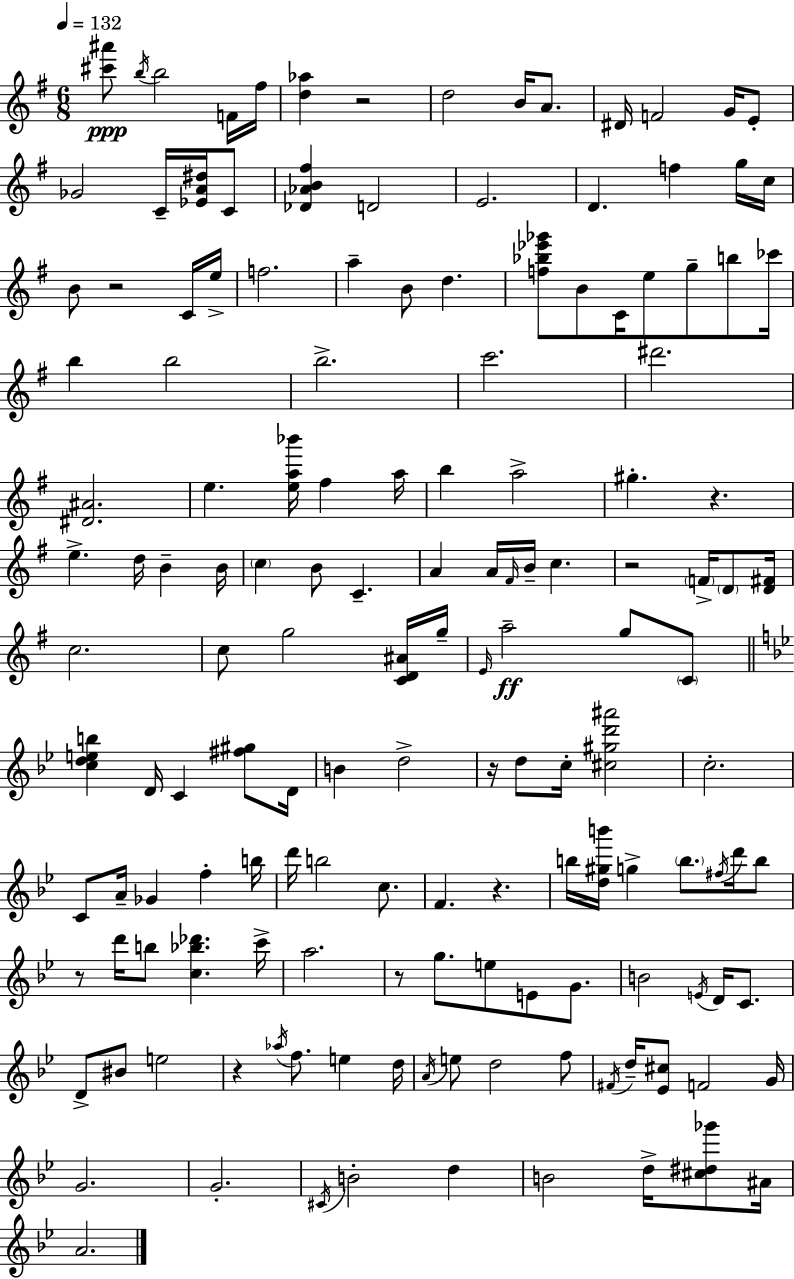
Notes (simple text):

[C#6,A#6]/e {B5/s} B5/h F4/s F#5/s [D5,Ab5]/q R/h D5/h B4/s A4/e. D#4/s F4/h G4/s E4/e Gb4/h C4/s [Eb4,A4,D#5]/s C4/e [Db4,Ab4,B4,F#5]/q D4/h E4/h. D4/q. F5/q G5/s C5/s B4/e R/h C4/s E5/s F5/h. A5/q B4/e D5/q. [F5,Bb5,Eb6,Gb6]/e B4/e C4/s E5/e G5/e B5/e Cb6/s B5/q B5/h B5/h. C6/h. D#6/h. [D#4,A#4]/h. E5/q. [E5,A5,Bb6]/s F#5/q A5/s B5/q A5/h G#5/q. R/q. E5/q. D5/s B4/q B4/s C5/q B4/e C4/q. A4/q A4/s {F#4/s} B4/s C5/q. R/h F4/s D4/e [D4,F#4]/s C5/h. C5/e G5/h [C4,D4,A#4]/s G5/s {E4/s} A5/h G5/e C4/e [C5,D5,E5,B5]/q D4/s C4/q [F#5,G#5]/e D4/s B4/q D5/h R/s D5/e C5/s [C#5,G#5,D6,A#6]/h C5/h. C4/e A4/s Gb4/q F5/q B5/s D6/s B5/h C5/e. F4/q. R/q. B5/s [D5,G#5,B6]/s G5/q B5/e. {F#5/s} D6/s B5/e R/e D6/s B5/e [C5,Bb5,Db6]/q. C6/s A5/h. R/e G5/e. E5/e E4/e G4/e. B4/h {E4/s} D4/s C4/e. D4/e B#4/e E5/h R/q {Ab5/s} F5/e. E5/q D5/s {A4/s} E5/e D5/h F5/e {F#4/s} D5/s [Eb4,C#5]/e F4/h G4/s G4/h. G4/h. {C#4/s} B4/h D5/q B4/h D5/s [C#5,D#5,Gb6]/e A#4/s A4/h.